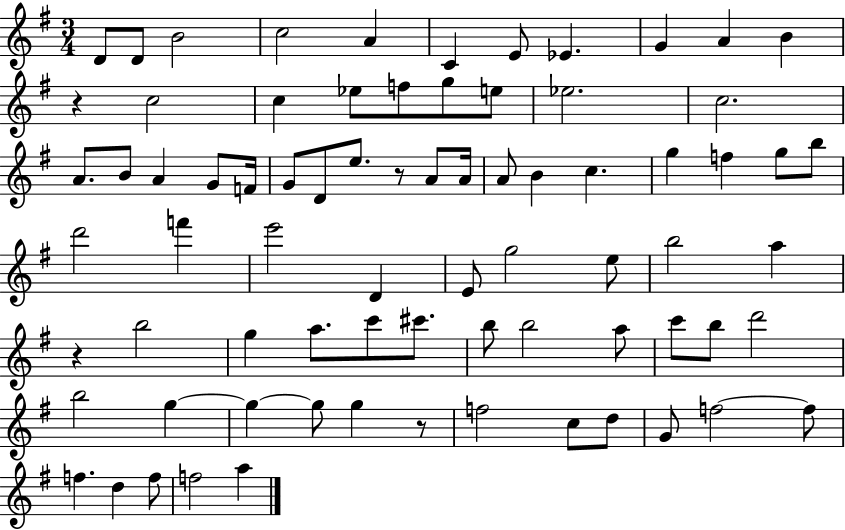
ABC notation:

X:1
T:
M:3/4
L:1/8
K:G
D D B4 | c4 A2 | C2 E _E3 | G2 A2 B2 |
z2 c4 | c2 _e =f g =e | _e6 | c6 |
A3/2 B A2 G =F/2 | G D e3/2 z A A/2 | A B2 c3 | g2 =f2 g b |
d'4 =f'2 | e'4 D2 | E g4 e | b4 a2 |
z2 b4 | g2 a3/2 c' ^c'3/2 | b b4 a | c' b d'4 |
b4 g2- | g2- g g2 z | =f4 c d | G =f4- =f |
=f3 d2 =f | =f4 a2 |]